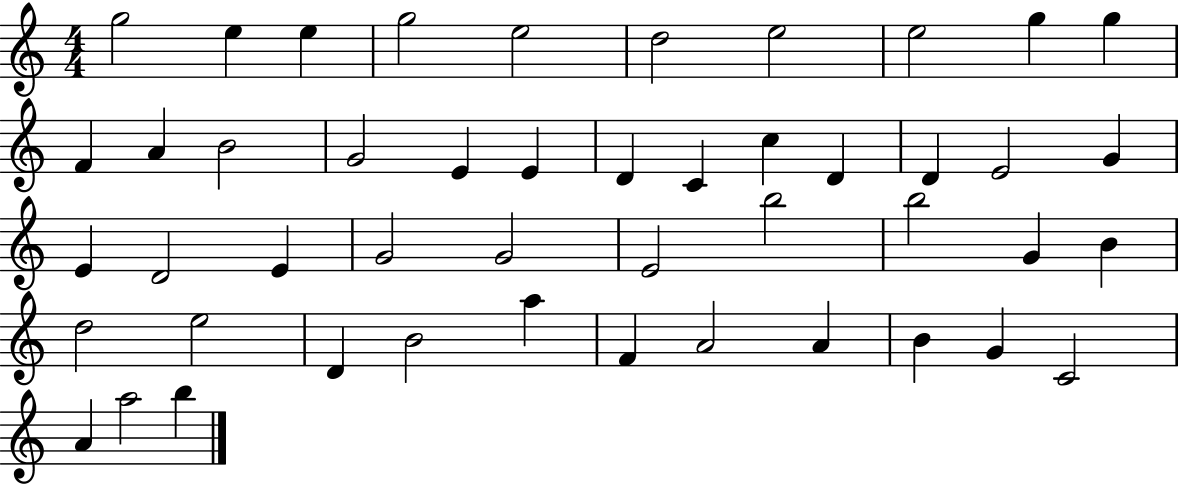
G5/h E5/q E5/q G5/h E5/h D5/h E5/h E5/h G5/q G5/q F4/q A4/q B4/h G4/h E4/q E4/q D4/q C4/q C5/q D4/q D4/q E4/h G4/q E4/q D4/h E4/q G4/h G4/h E4/h B5/h B5/h G4/q B4/q D5/h E5/h D4/q B4/h A5/q F4/q A4/h A4/q B4/q G4/q C4/h A4/q A5/h B5/q